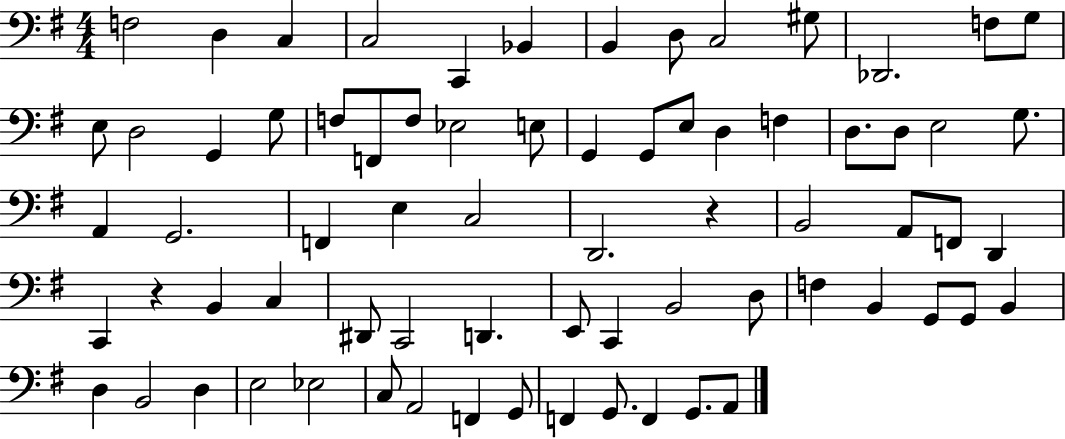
F3/h D3/q C3/q C3/h C2/q Bb2/q B2/q D3/e C3/h G#3/e Db2/h. F3/e G3/e E3/e D3/h G2/q G3/e F3/e F2/e F3/e Eb3/h E3/e G2/q G2/e E3/e D3/q F3/q D3/e. D3/e E3/h G3/e. A2/q G2/h. F2/q E3/q C3/h D2/h. R/q B2/h A2/e F2/e D2/q C2/q R/q B2/q C3/q D#2/e C2/h D2/q. E2/e C2/q B2/h D3/e F3/q B2/q G2/e G2/e B2/q D3/q B2/h D3/q E3/h Eb3/h C3/e A2/h F2/q G2/e F2/q G2/e. F2/q G2/e. A2/e